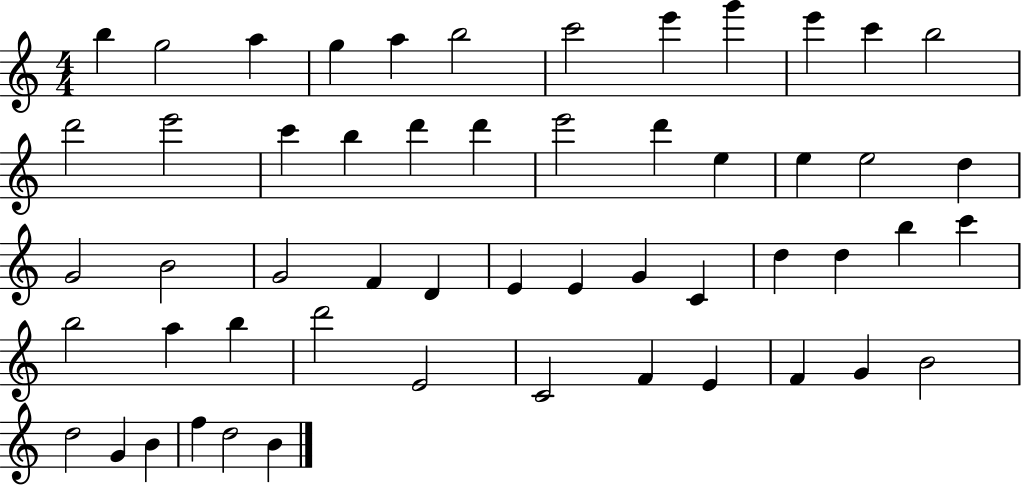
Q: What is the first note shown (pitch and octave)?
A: B5